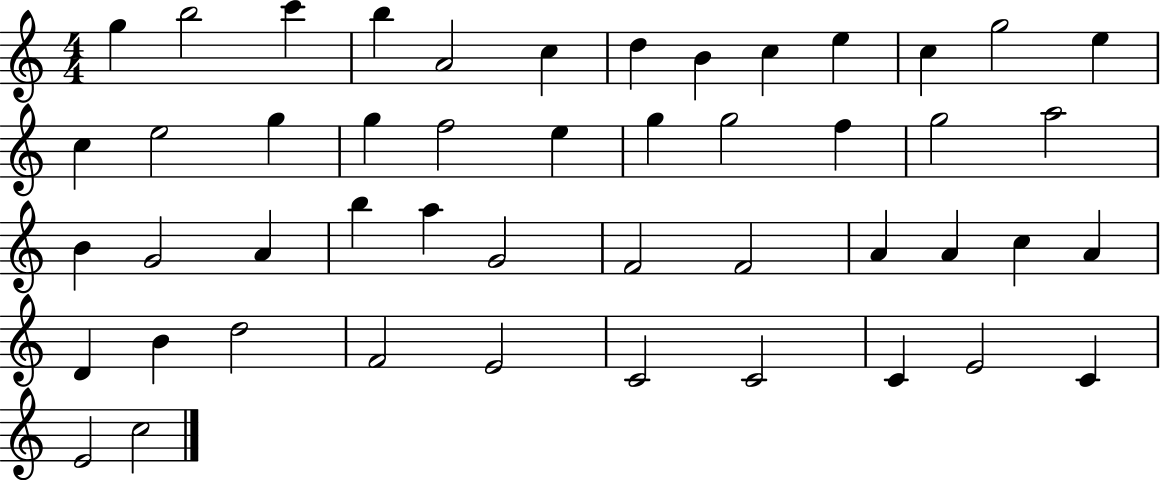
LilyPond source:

{
  \clef treble
  \numericTimeSignature
  \time 4/4
  \key c \major
  g''4 b''2 c'''4 | b''4 a'2 c''4 | d''4 b'4 c''4 e''4 | c''4 g''2 e''4 | \break c''4 e''2 g''4 | g''4 f''2 e''4 | g''4 g''2 f''4 | g''2 a''2 | \break b'4 g'2 a'4 | b''4 a''4 g'2 | f'2 f'2 | a'4 a'4 c''4 a'4 | \break d'4 b'4 d''2 | f'2 e'2 | c'2 c'2 | c'4 e'2 c'4 | \break e'2 c''2 | \bar "|."
}